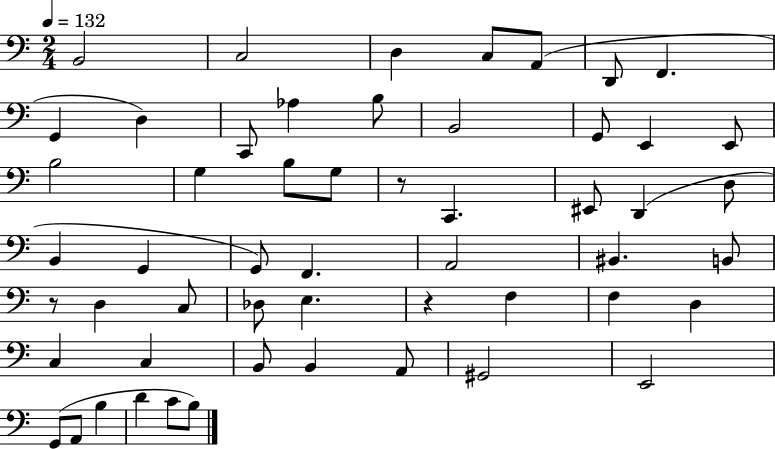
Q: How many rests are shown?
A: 3